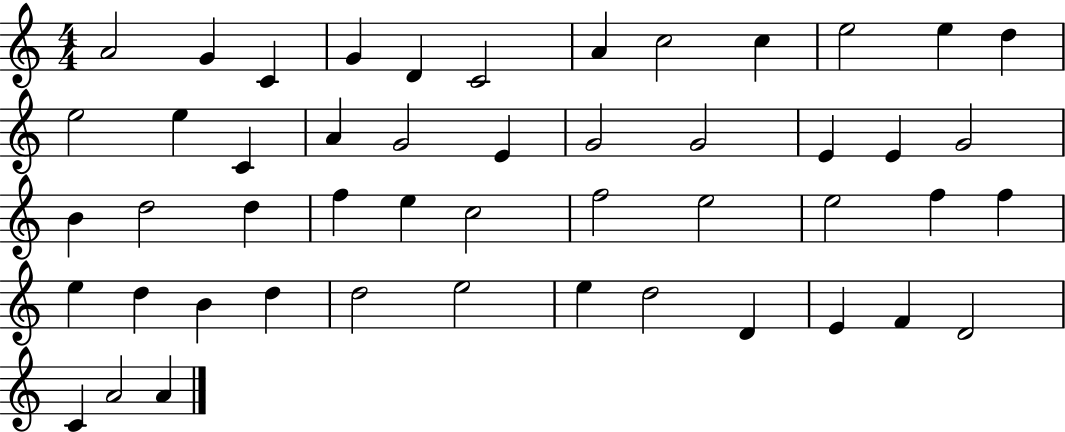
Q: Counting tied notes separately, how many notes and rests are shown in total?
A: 49